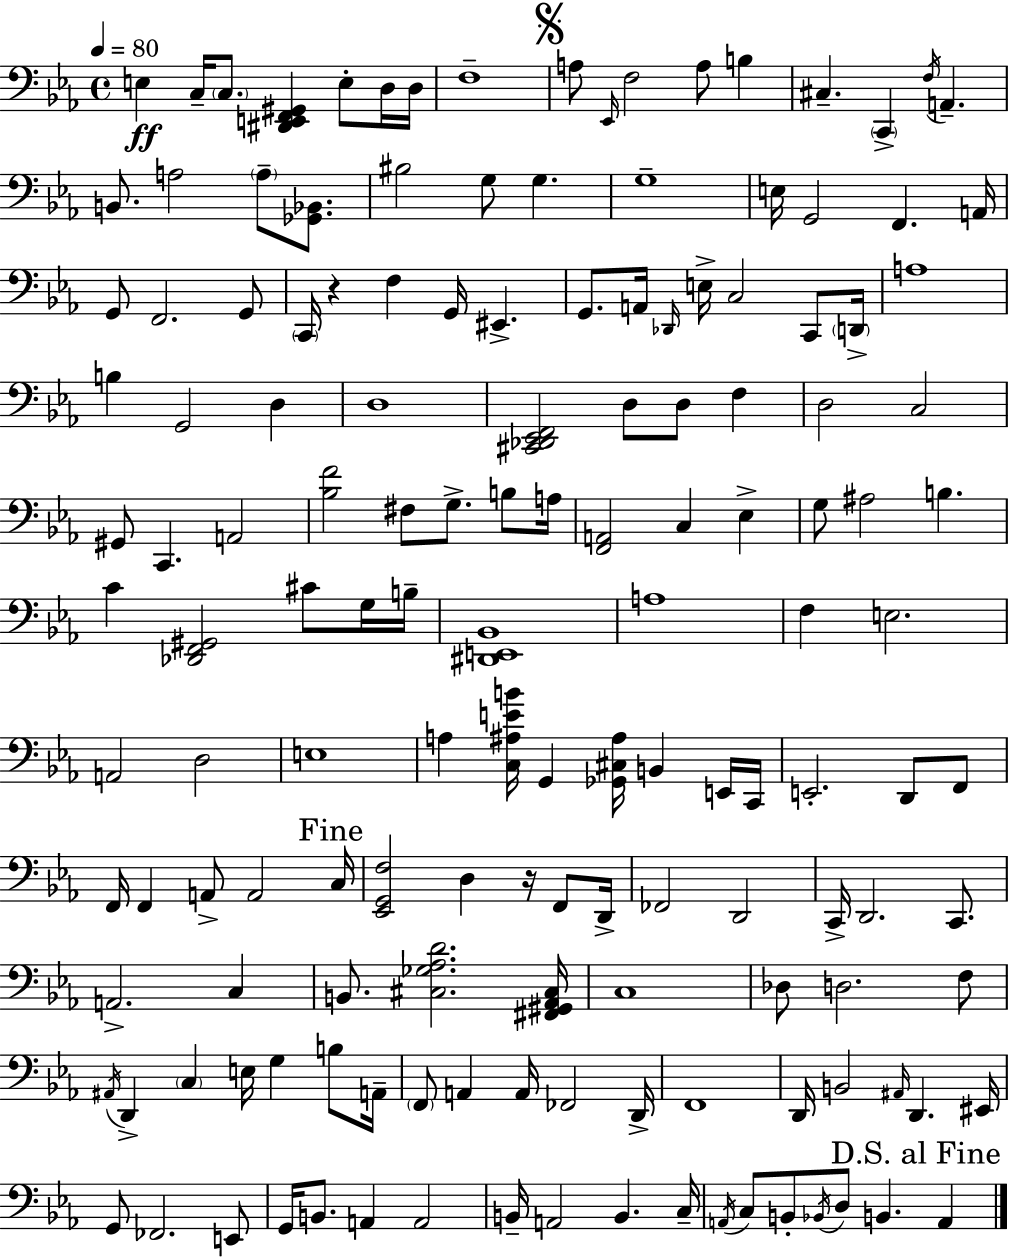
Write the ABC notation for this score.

X:1
T:
M:C
L:1/8
Q:1/4=80
K:Cm clef=bass
!ff!=E,2 !tenuto!C,/2 C,3/2 [^D,,=E,,F,,^G,,]2 .=E, =D,/2 =D,/2 | !tenuto!F,8 !segno!| =A, {E,,/2} F,4 =A, =B,2 | !tenuto!^C,3 !accent!=C,,2 {/F,/2} !tenuto!=A,,3 |
=B,,3/2 =A,4 !tenuto!=A, [_G,,_B,,]3/2 | ^B,4 G, G,3 | !tenuto!G,8 | =E,/2 G,,4 F,,3 =A,,/2 |
G,, F,,6 G,, | C,,/2 z2 F,2 G,,/2 !accent!^E,,3 | G,,3/2 =A,,/2 {_D,,/2} !accent!=E,/2 C,4 C,, !accent!=D,,/2 | =A,8 |
=B,2 G,,4 D,2 | D,8 | [^C,,_D,,E,,F,,]4 =D, =D, F,2 | D,4 C,4 |
^G,, C,,3 =A,,4 | [B,F]4 ^F, !accent!G,3/2 =B, =A,/2 | [F,,=A,,]4 C,2 !accent!E,2 | G, ^A,4 =B,3 |
C2 [_D,,F,,^G,,]4 ^C =G,/2 !tenuto!=B,/2 | [^D,,=E,,B,,]8 | =A,8 | F,2 =E,6 |
=A,,4 D,4 | =E,8 | =A,2 [C,^A,=E=B]/2 G,,2 [_G,,^C,^A,]/2 =B,,2 =E,,/2 =C,,/2 | .=E,,6 D,, F,, |
F,,/2 F,,2 !accent!=A,, =A,,4 C,/2 "^Fine"| [E,,G,,F,]4 D,2 z/2 F,, !accent!D,,/2 | _F,,4 D,,4 | !accent!C,,/2 D,,6 C,,3/2 |
!accent!=A,,6 C,2 | =B,,3/2 [^C,_G,A,D]6 [^F,,^G,,A,,^C,]/2 | C,8 | _D, =D,6 F, |
{/^A,,/2} !accent!D,,2 C,2 =E,/2 G,2 =B, !tenuto!=A,,/2 | F,, =A,,2 =A,,/2 _F,,4 !accent!D,,/2 | F,,8 | D,,/2 =B,,4 {^A,,/2} D,,3 ^E,,/2 |
G,, _F,,6 =E,, | G,,/2 =B,,3/2 =A,,2 =A,,4 | !tenuto!=B,,/2 =A,,4 =B,,3 !tenuto!C,/2 | {/=A,,/2} C, .=B,, {/_B,,/2} D, =B,,3 =A,,2 "^D.S. al Fine"|]